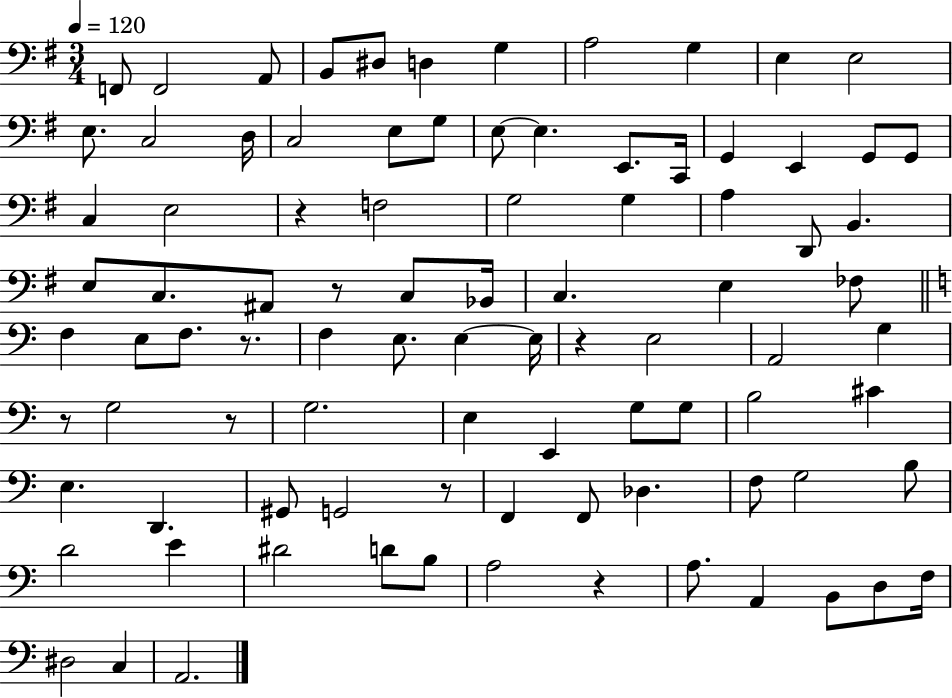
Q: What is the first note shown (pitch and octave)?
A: F2